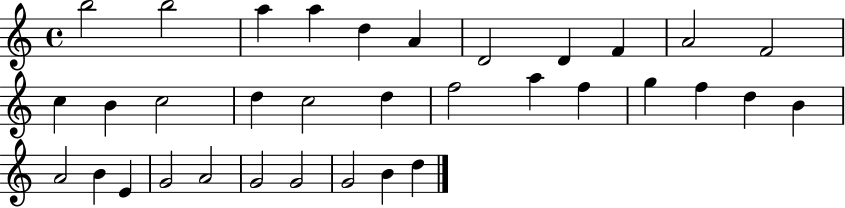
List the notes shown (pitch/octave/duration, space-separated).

B5/h B5/h A5/q A5/q D5/q A4/q D4/h D4/q F4/q A4/h F4/h C5/q B4/q C5/h D5/q C5/h D5/q F5/h A5/q F5/q G5/q F5/q D5/q B4/q A4/h B4/q E4/q G4/h A4/h G4/h G4/h G4/h B4/q D5/q